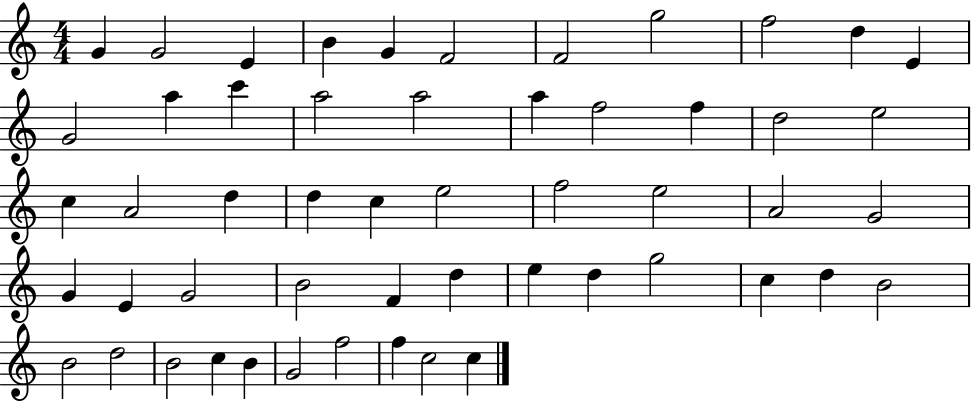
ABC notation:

X:1
T:
M:4/4
L:1/8
K:C
G2 G4 E2 | B2 G2 F4 | F4 g4 | f4 d2 E2 |
G4 a2 c'2 | a4 a4 | a2 f4 f2 | d4 e4 |
c2 A4 d2 | d2 c2 e4 | f4 e4 | A4 G4 |
G2 E2 G4 | B4 F2 d2 | e2 d2 g4 | c2 d2 B4 |
B4 d4 | B4 c2 B2 | G4 f4 | f2 c4 c2 |]